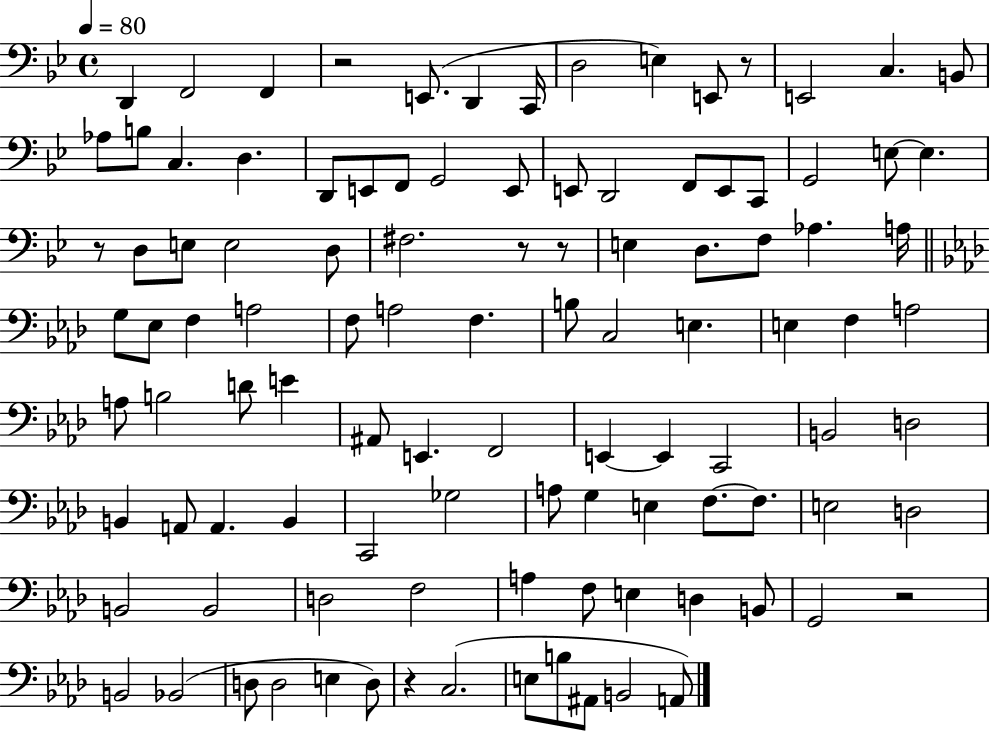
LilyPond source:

{
  \clef bass
  \time 4/4
  \defaultTimeSignature
  \key bes \major
  \tempo 4 = 80
  d,4 f,2 f,4 | r2 e,8.( d,4 c,16 | d2 e4) e,8 r8 | e,2 c4. b,8 | \break aes8 b8 c4. d4. | d,8 e,8 f,8 g,2 e,8 | e,8 d,2 f,8 e,8 c,8 | g,2 e8~ e4. | \break r8 d8 e8 e2 d8 | fis2. r8 r8 | e4 d8. f8 aes4. a16 | \bar "||" \break \key f \minor g8 ees8 f4 a2 | f8 a2 f4. | b8 c2 e4. | e4 f4 a2 | \break a8 b2 d'8 e'4 | ais,8 e,4. f,2 | e,4~ e,4 c,2 | b,2 d2 | \break b,4 a,8 a,4. b,4 | c,2 ges2 | a8 g4 e4 f8.~ f8. | e2 d2 | \break b,2 b,2 | d2 f2 | a4 f8 e4 d4 b,8 | g,2 r2 | \break b,2 bes,2( | d8 d2 e4 d8) | r4 c2.( | e8 b8 ais,8 b,2 a,8) | \break \bar "|."
}